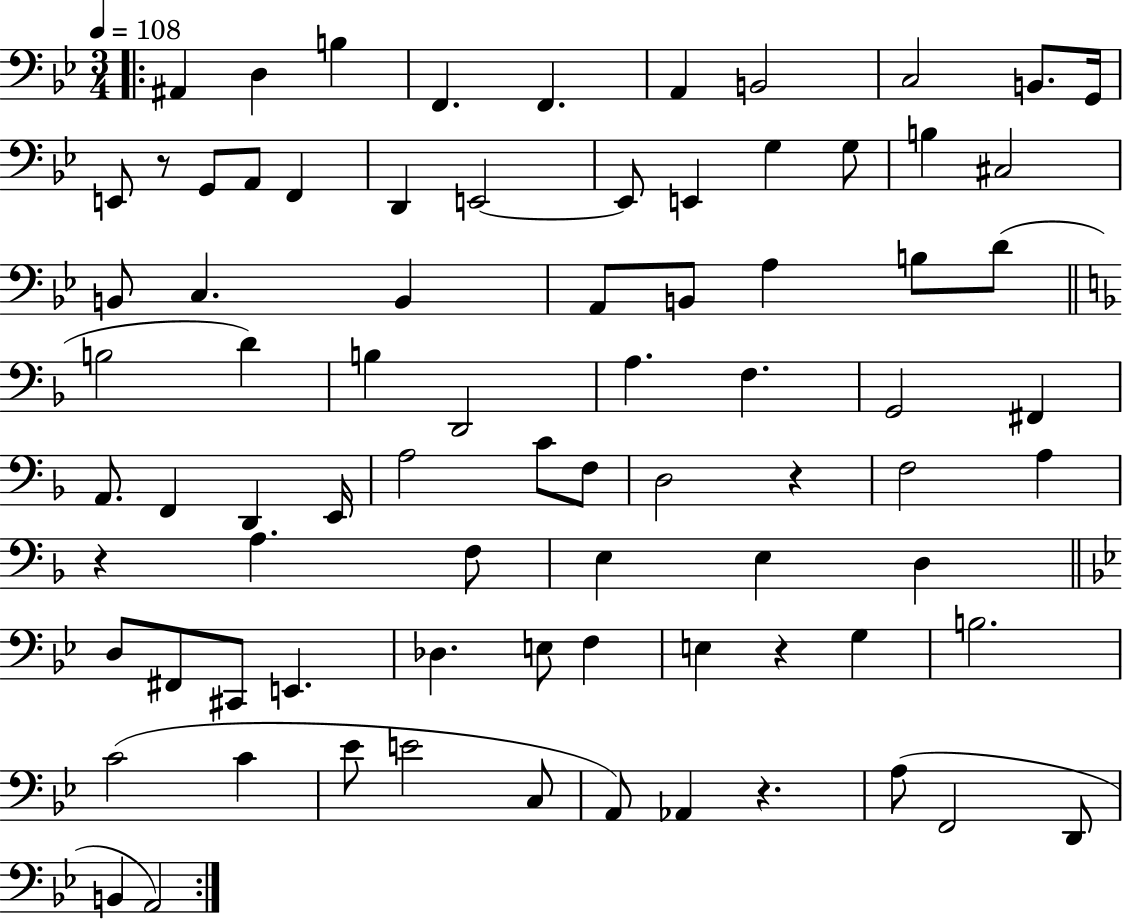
X:1
T:
M:3/4
L:1/8
Q:1/4=108
K:Bb clef=bass
|: ^A,,2 D,2 =B,2 | F,,3 F,,3 | A,,2 =B,,4 | C,4 =B,,3/2 G,,/2 |
=E,, z G,, A,, F,,2 | D,,2 =E,,4- | =E,, =E,,2 G,2 G, | =B,2 ^C,4 |
=B,, C,3 =B,,2 | A,, =B,, A,2 =B, (D ||
K:Dm clef=bass
=B,4 D2) | =B,2 D,,4 | A,3 F,3 | G,,4 ^F,,2 |
A,,3/2 F,,2 D,,2 E,,/2 | A,4 C F, | D,4 z2 | F,4 A,2 |
z2 A,3 F, | E,2 E,2 D,2 ||
K:Gm clef=bass
D, ^F,, ^C,, =E,,3 | _D,3 =E, F,2 | =E,2 z2 G,2 | =B,6 |
(C4 C2 | E =E4 C, | A,,) _A,,2 z3 | (A, F,,4 D,, |
=B,,2 A,,4) :|